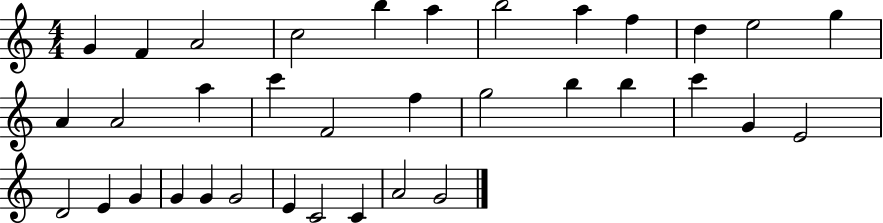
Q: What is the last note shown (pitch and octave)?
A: G4